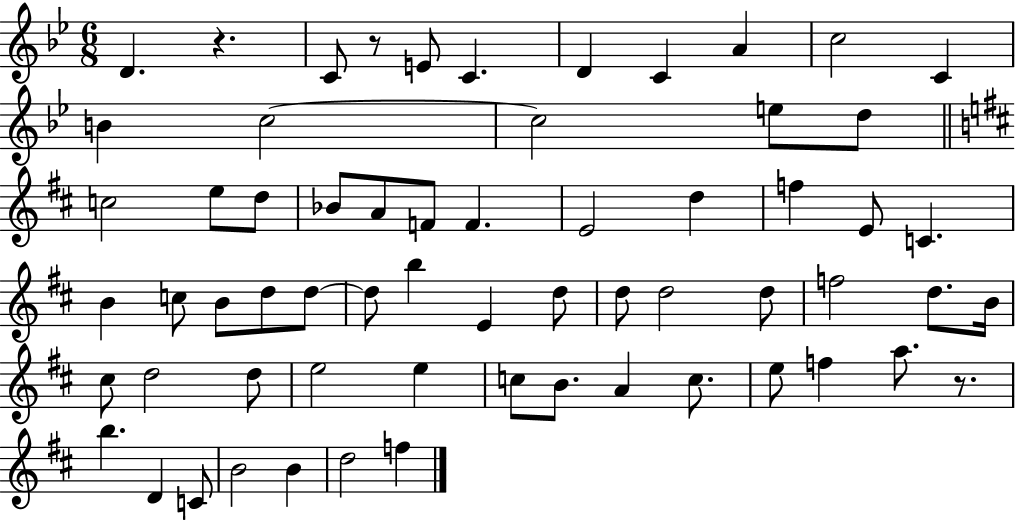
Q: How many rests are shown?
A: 3